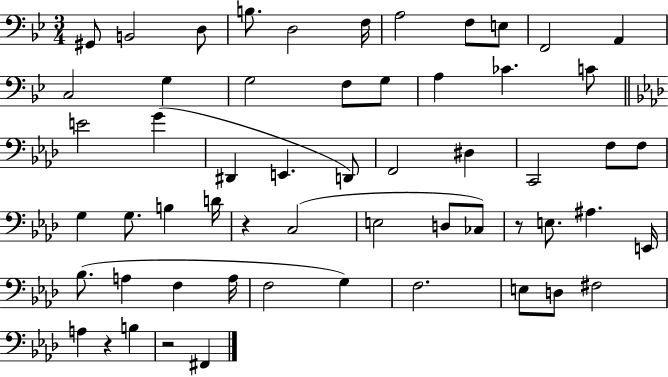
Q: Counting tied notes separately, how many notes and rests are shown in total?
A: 57